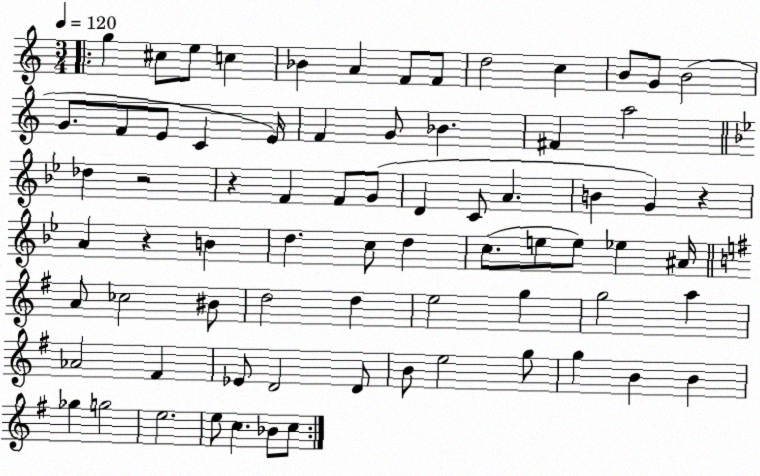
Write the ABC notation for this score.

X:1
T:
M:3/4
L:1/8
Q:1/4=120
K:C
|: g2 ^c e =c2 | _B2 A2 F F | d4 c2 | B G (B4 |
G3/2 F E C2 E/2) | F2 G _B3 | ^F2 a4 ||
K:Gm
_d2 z4 | z2 F2 F (G | D2 C A3 | =B2 G2) z2 |
A2 z2 =B2 | d3 c d2 | (c3/2 =e =e) _e2 ^A/2 ||
K:Em
A _c4 ^B | d4 d2 | e4 g2 | g4 a2 |
_A4 F2 | _E D4 D | B e4 g | g2 B2 B2 |
_g2 =g4 | e6 | e c3 _B c :|